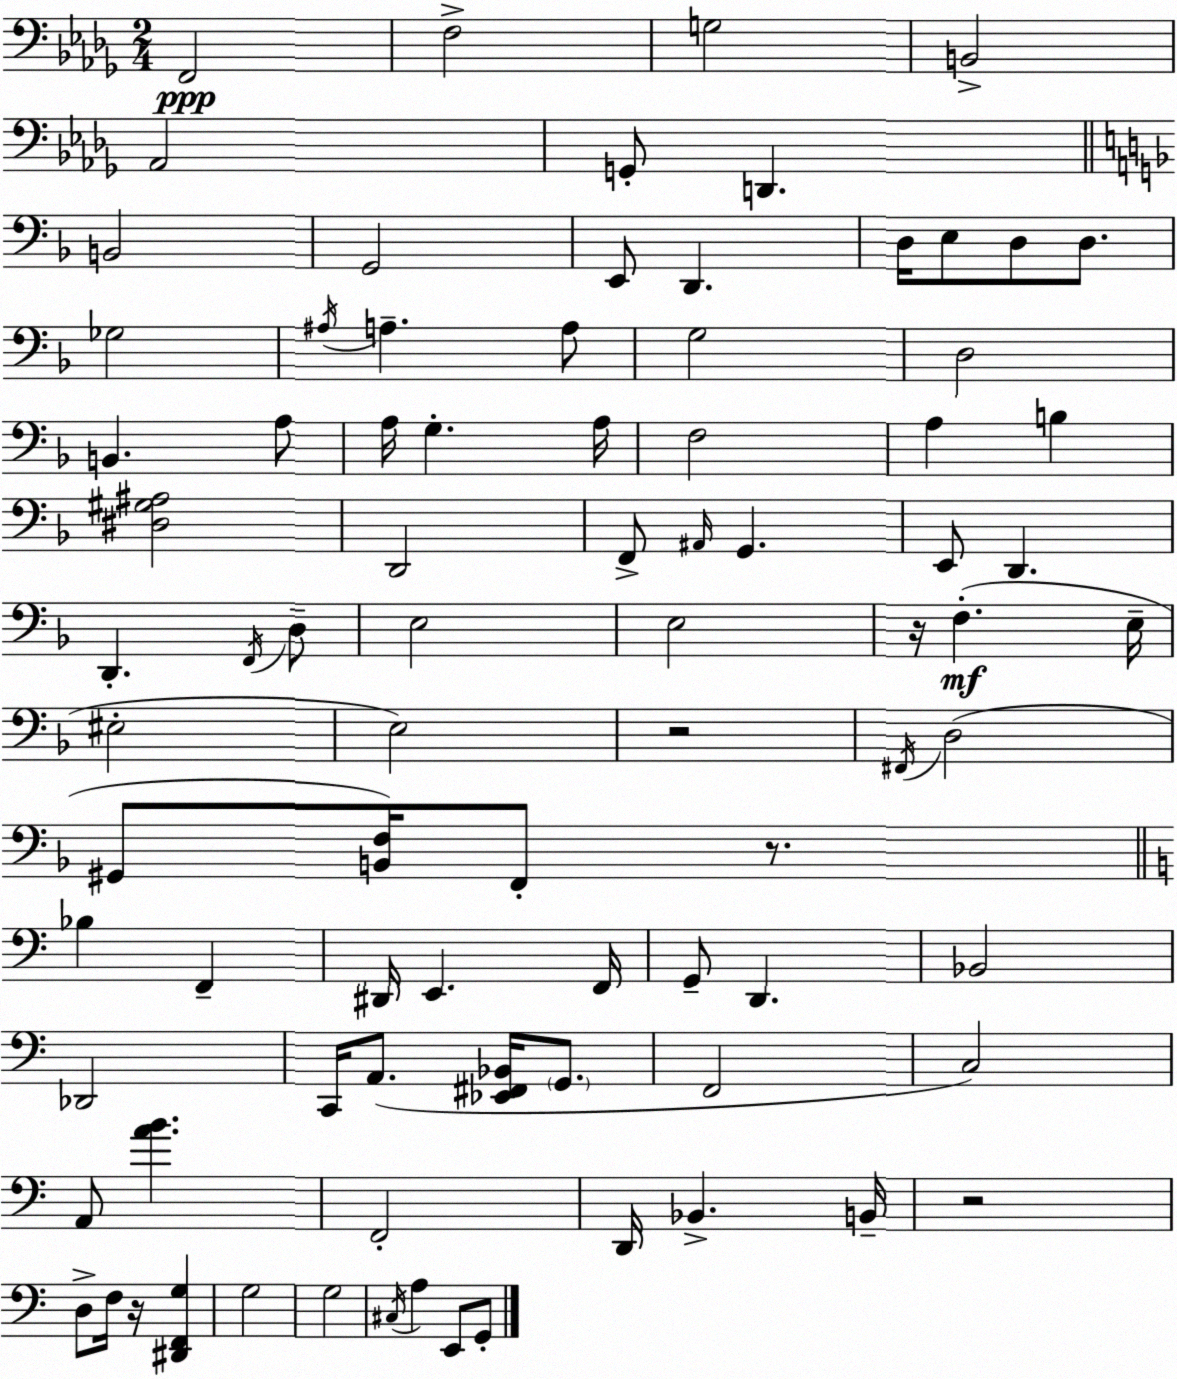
X:1
T:
M:2/4
L:1/8
K:Bbm clef=bass
!ppp!F,,4 | !accent!F,4 | =G,4 | !accent!=B,,4 |
A,,4 | .=G,, =D,,3 ||
K:F clef=bass
=B,,4 | G,,4 | E,, D,,3 | D,/2 E, D, D,3/2 |
_G,4 | {/^A,/2} !tenuto!=A,3 =A, | G,4 | D,4 |
=B,,3 A, | A,/2 .G,3 A,/2 | F,4 | A,2 =B,2 |
[^D,^G,^A,]4 | D,,4 | !accent!F,, {^A,,/2} G,,3 | E,, D,,3 |
.D,,3 {/F,,/2} !tenuto!D, | E,4 | E,4 | z/2 (!mf!.F,3 !tenuto!E,/2 |
.^E,4 | E,4) | z4 | {/^F,,/2} (D,4 |
^G,, [=B,,F,]/2) .F,, z3/2 ||
K:C clef=bass
_B,2 !tenuto!F,,2 | ^D,,/2 E,,3 F,,/2 | !tenuto!G,, D,,3 | _B,,4 |
_D,,4 | C,,/2 (A,,3/2 [_E,,^F,,_B,,]/2 G,,3/2 | F,,4 | C,4) |
A,, [AB]3 | .F,,4 | D,,/2 !accent!_B,,3 !tenuto!=B,,/2 | z4 |
!accent!D, F,/2 z/2 [^D,,F,,G,]2 | G,4 | G,4 | {/^C,/2} A,2 E,, .G,, |]